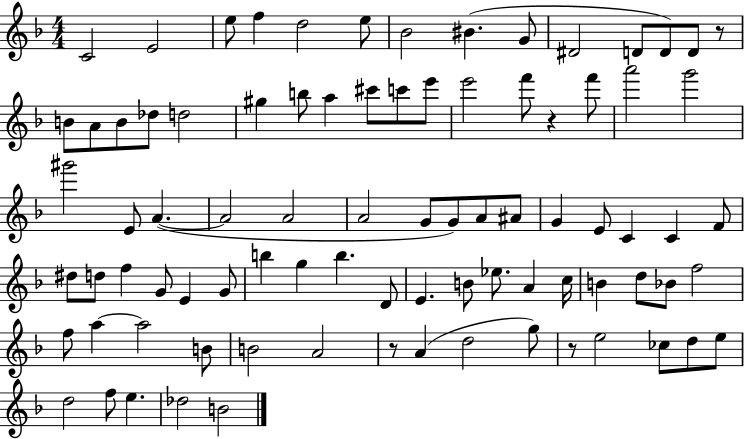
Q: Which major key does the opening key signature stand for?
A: F major